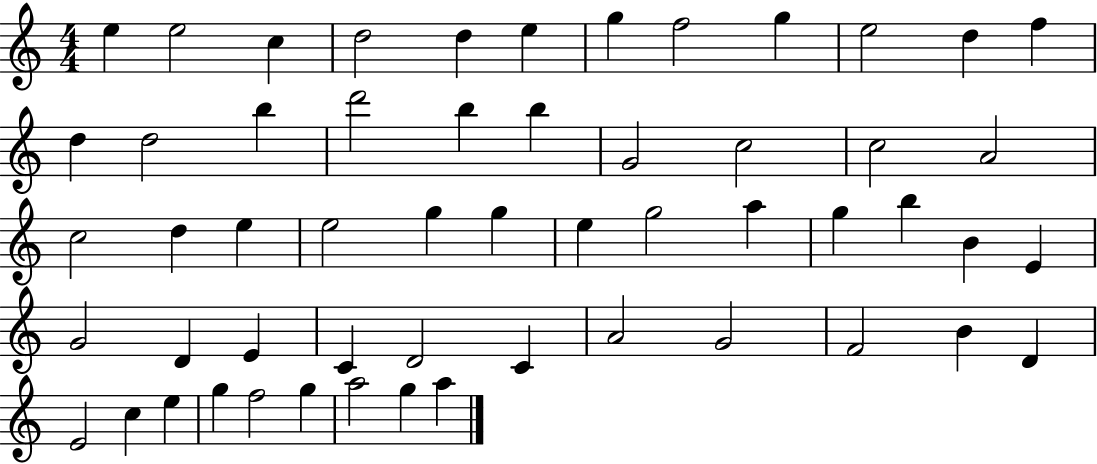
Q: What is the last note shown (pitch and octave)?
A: A5